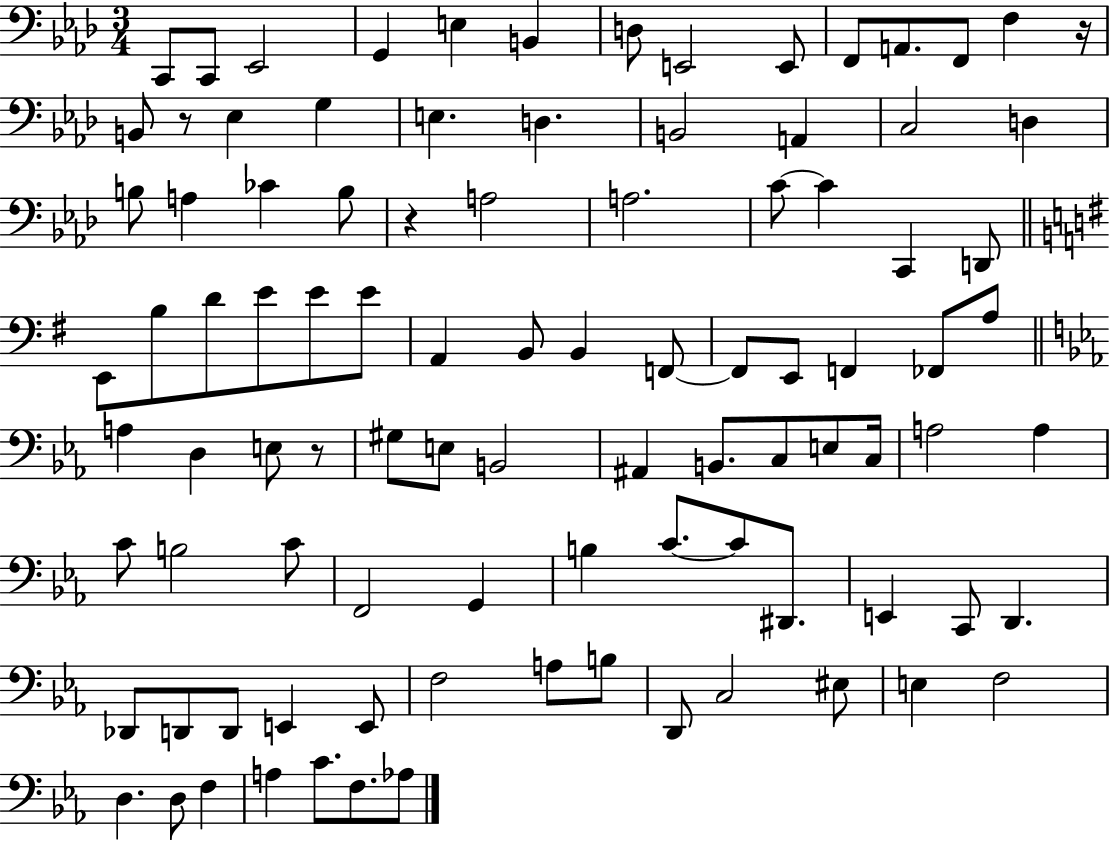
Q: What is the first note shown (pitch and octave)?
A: C2